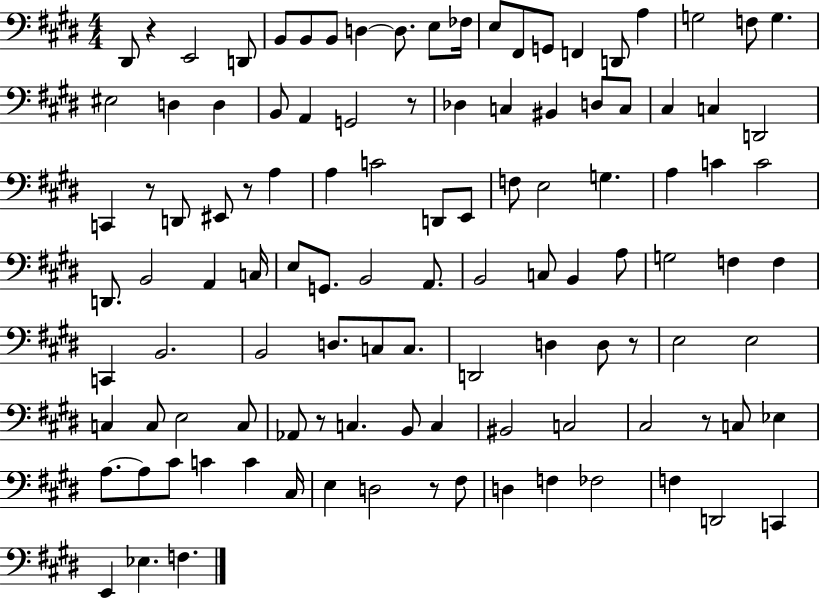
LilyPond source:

{
  \clef bass
  \numericTimeSignature
  \time 4/4
  \key e \major
  dis,8 r4 e,2 d,8 | b,8 b,8 b,8 d4~ d8. e8 fes16 | e8 fis,8 g,8 f,4 d,8 a4 | g2 f8 g4. | \break eis2 d4 d4 | b,8 a,4 g,2 r8 | des4 c4 bis,4 d8 c8 | cis4 c4 d,2 | \break c,4 r8 d,8 eis,8 r8 a4 | a4 c'2 d,8 e,8 | f8 e2 g4. | a4 c'4 c'2 | \break d,8. b,2 a,4 c16 | e8 g,8. b,2 a,8. | b,2 c8 b,4 a8 | g2 f4 f4 | \break c,4 b,2. | b,2 d8. c8 c8. | d,2 d4 d8 r8 | e2 e2 | \break c4 c8 e2 c8 | aes,8 r8 c4. b,8 c4 | bis,2 c2 | cis2 r8 c8 ees4 | \break a8.~ a8 cis'8 c'4 c'4 cis16 | e4 d2 r8 fis8 | d4 f4 fes2 | f4 d,2 c,4 | \break e,4 ees4. f4. | \bar "|."
}